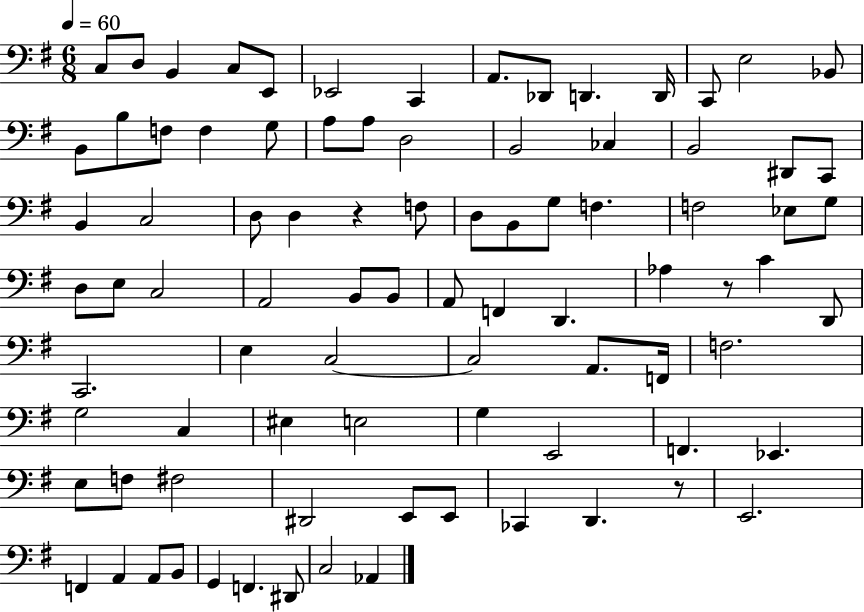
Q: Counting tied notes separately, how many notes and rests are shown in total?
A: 87